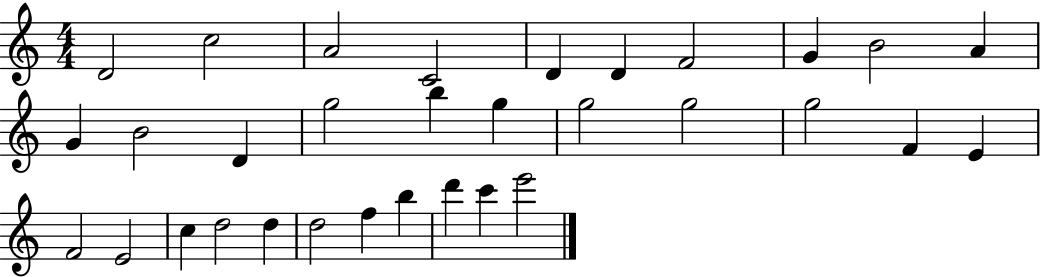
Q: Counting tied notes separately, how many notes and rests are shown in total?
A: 32